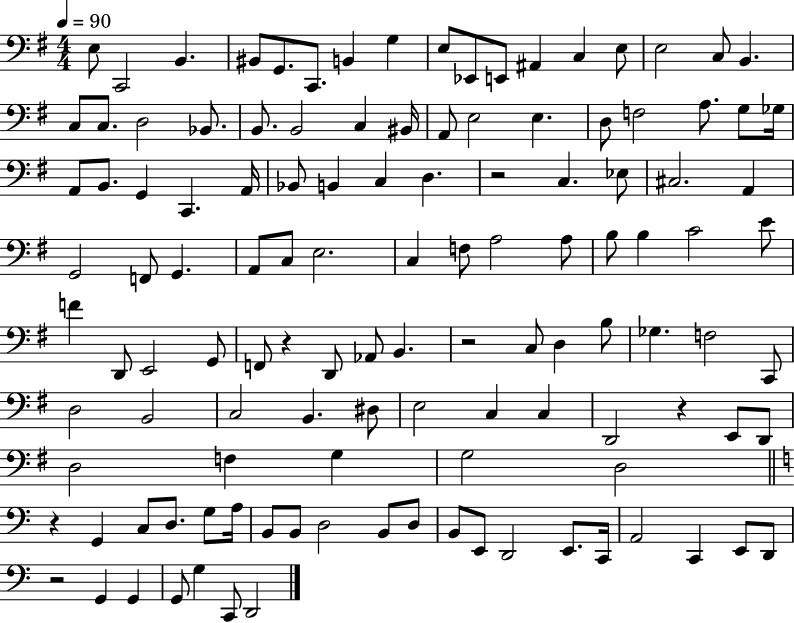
X:1
T:
M:4/4
L:1/8
Q:1/4=90
K:G clef=bass
E, C,,4 B,,3 | ^B,, G,,3/2 C,,3/2 =B,,2 G,2 | E, _E,, =E,, ^A,,2 C,2 =E, | E,4 C, B,,3 |
C, C,3/2 D,4 _B,,3/2 | B,,3/2 B,,4 C,2 ^B,,/2 | A,, E,4 E,3 | D, =F,4 A,3/2 G, _G,/2 |
A,, B,,3/2 G,,2 C,,3 A,,/2 | _B,, =B,,2 C,2 D,3 | z4 C,3 _E, | ^C,6 A,,2 |
G,,4 =F,, G,,3 | A,, C, E,6 | C,2 =F, A,4 A, | B, B,2 C4 E |
=F2 D,, E,,4 G,, | =F,, z2 D,, _A,, B,,3 | z4 C, D,2 B, | _G,3 =F,4 C,, |
D,4 B,,4 | C,4 B,,3 ^D, | E,4 C,2 C,2 | D,,4 z2 E,, D,, |
D,4 =F,2 G,2 | G,4 D,4 ||
K:C clef=bass
z2 G,,2 C, D,3/2 G, A,/2 | B,, B,, D,4 B,, D, | B,, E,, D,,4 E,,3/2 C,,/2 | A,,4 C,,2 E,, D,, |
z4 G,,2 G,,2 | G,, G,2 C,, D,,4 |]